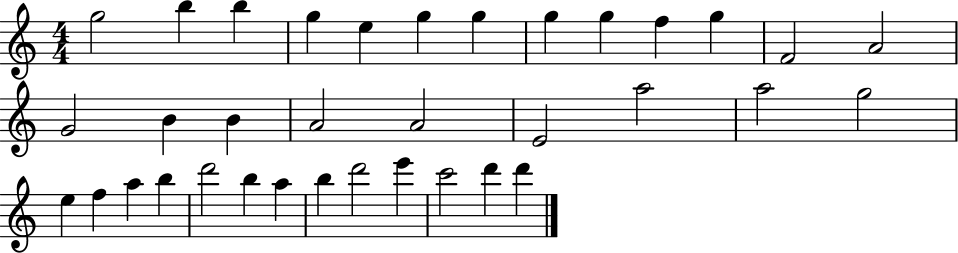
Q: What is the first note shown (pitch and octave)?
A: G5